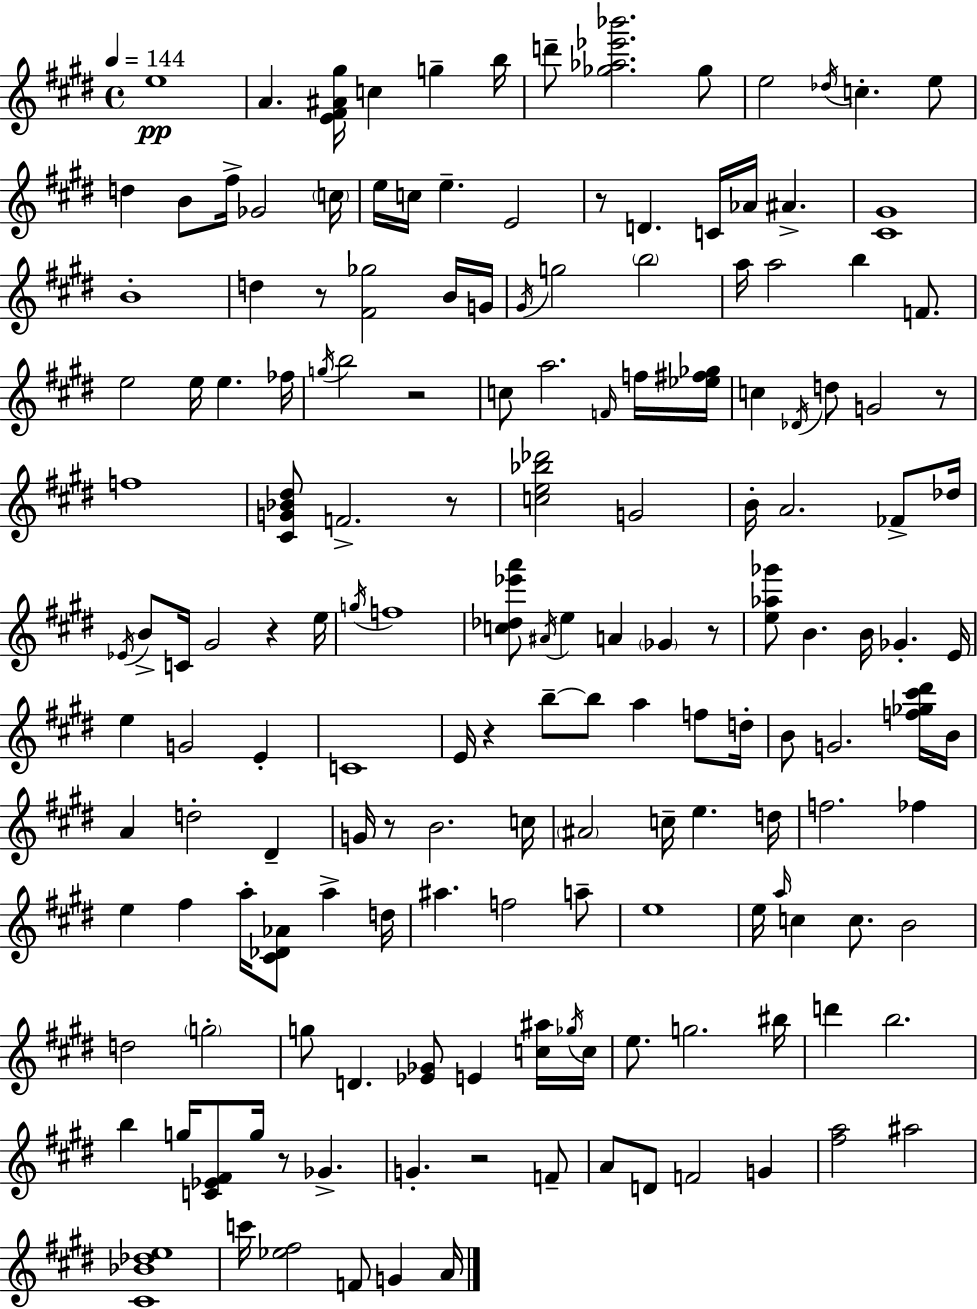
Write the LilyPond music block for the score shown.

{
  \clef treble
  \time 4/4
  \defaultTimeSignature
  \key e \major
  \tempo 4 = 144
  e''1\pp | a'4. <e' fis' ais' gis''>16 c''4 g''4-- b''16 | d'''8-- <ges'' aes'' ees''' bes'''>2. ges''8 | e''2 \acciaccatura { des''16 } c''4.-. e''8 | \break d''4 b'8 fis''16-> ges'2 \parenthesize c''16 | e''16 c''16 e''4.-- e'2 | r8 d'4. c'16 aes'16 ais'4.-> | <cis' gis'>1 | \break b'1-. | d''4 r8 <fis' ges''>2 b'16 g'16 | \acciaccatura { gis'16 } g''2 \parenthesize b''2 | a''16 a''2 b''4 f'8. | \break e''2 e''16 e''4. fes''16 | \acciaccatura { g''16 } b''2 r2 | c''8 a''2. \grace { f'16 } f''16 <ees'' fis'' ges''>16 | c''4 \acciaccatura { des'16 } d''8 g'2 r8 | \break f''1 | <cis' g' bes' dis''>8 f'2.-> r8 | <c'' e'' bes'' des'''>2 g'2 | b'16-. a'2. fes'8-> des''16 | \break \acciaccatura { ees'16 } b'8-> c'16 gis'2 r4 e''16 | \acciaccatura { g''16 } f''1 | <c'' des'' ees''' a'''>8 \acciaccatura { ais'16 } e''4 a'4 \parenthesize ges'4 r8 | <e'' aes'' ges'''>8 b'4. b'16 ges'4.-. e'16 | \break e''4 g'2 e'4-. | c'1 | e'16 r4 b''8--~ b''8 a''4 f''8 d''16-. | b'8 g'2. <f'' ges'' cis''' dis'''>16 b'16 | \break a'4 d''2-. dis'4-- | g'16 r8 b'2. c''16 | \parenthesize ais'2 c''16-- e''4. d''16 | f''2. fes''4 | \break e''4 fis''4 a''16-. <cis' des' aes'>8 a''4-> d''16 | ais''4. f''2 a''8-- | e''1 | e''16 \grace { a''16 } c''4 c''8. b'2 | \break d''2 \parenthesize g''2-. | g''8 d'4. <ees' ges'>8 e'4 <c'' ais''>16 \acciaccatura { ges''16 } c''16 | e''8. g''2. bis''16 | d'''4 b''2. | \break b''4 g''16 <c' ees' fis'>8 g''16 r8 ges'4.-> | g'4.-. r2 f'8-- | a'8 d'8 f'2 g'4 | <fis'' a''>2 ais''2 | \break <cis' bes' des'' e''>1 | c'''16 <ees'' fis''>2 f'8 g'4 a'16 | \bar "|."
}